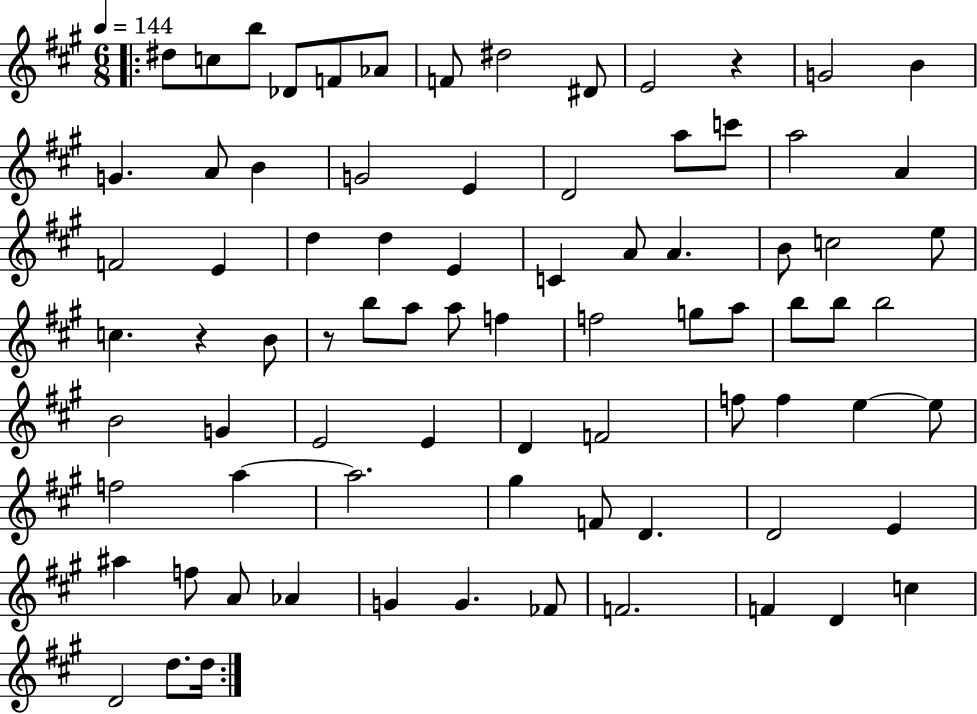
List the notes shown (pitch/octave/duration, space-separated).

D#5/e C5/e B5/e Db4/e F4/e Ab4/e F4/e D#5/h D#4/e E4/h R/q G4/h B4/q G4/q. A4/e B4/q G4/h E4/q D4/h A5/e C6/e A5/h A4/q F4/h E4/q D5/q D5/q E4/q C4/q A4/e A4/q. B4/e C5/h E5/e C5/q. R/q B4/e R/e B5/e A5/e A5/e F5/q F5/h G5/e A5/e B5/e B5/e B5/h B4/h G4/q E4/h E4/q D4/q F4/h F5/e F5/q E5/q E5/e F5/h A5/q A5/h. G#5/q F4/e D4/q. D4/h E4/q A#5/q F5/e A4/e Ab4/q G4/q G4/q. Fb4/e F4/h. F4/q D4/q C5/q D4/h D5/e. D5/s